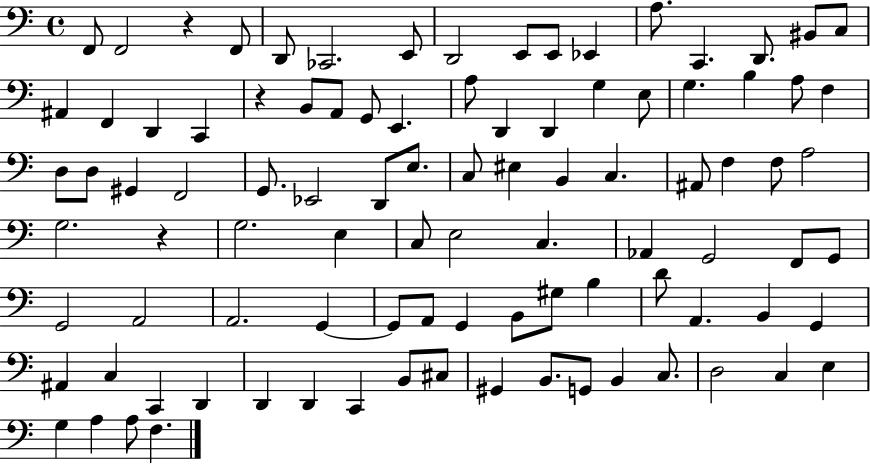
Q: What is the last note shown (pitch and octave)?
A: F3